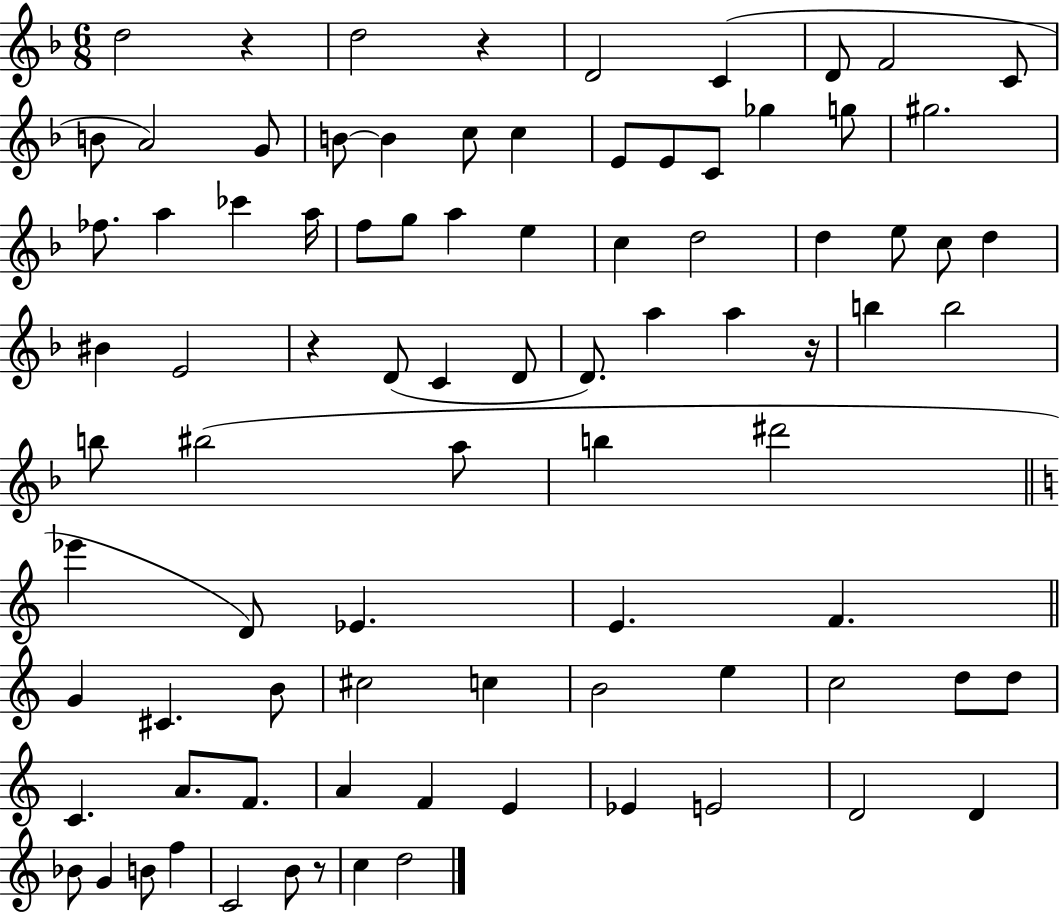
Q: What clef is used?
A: treble